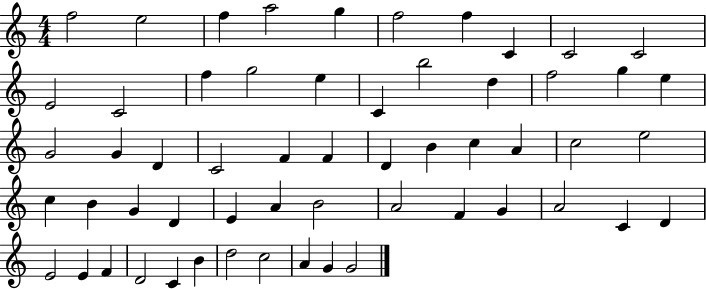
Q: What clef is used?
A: treble